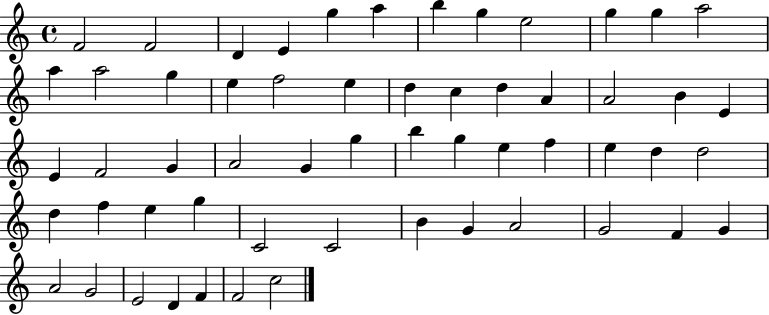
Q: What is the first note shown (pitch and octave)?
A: F4